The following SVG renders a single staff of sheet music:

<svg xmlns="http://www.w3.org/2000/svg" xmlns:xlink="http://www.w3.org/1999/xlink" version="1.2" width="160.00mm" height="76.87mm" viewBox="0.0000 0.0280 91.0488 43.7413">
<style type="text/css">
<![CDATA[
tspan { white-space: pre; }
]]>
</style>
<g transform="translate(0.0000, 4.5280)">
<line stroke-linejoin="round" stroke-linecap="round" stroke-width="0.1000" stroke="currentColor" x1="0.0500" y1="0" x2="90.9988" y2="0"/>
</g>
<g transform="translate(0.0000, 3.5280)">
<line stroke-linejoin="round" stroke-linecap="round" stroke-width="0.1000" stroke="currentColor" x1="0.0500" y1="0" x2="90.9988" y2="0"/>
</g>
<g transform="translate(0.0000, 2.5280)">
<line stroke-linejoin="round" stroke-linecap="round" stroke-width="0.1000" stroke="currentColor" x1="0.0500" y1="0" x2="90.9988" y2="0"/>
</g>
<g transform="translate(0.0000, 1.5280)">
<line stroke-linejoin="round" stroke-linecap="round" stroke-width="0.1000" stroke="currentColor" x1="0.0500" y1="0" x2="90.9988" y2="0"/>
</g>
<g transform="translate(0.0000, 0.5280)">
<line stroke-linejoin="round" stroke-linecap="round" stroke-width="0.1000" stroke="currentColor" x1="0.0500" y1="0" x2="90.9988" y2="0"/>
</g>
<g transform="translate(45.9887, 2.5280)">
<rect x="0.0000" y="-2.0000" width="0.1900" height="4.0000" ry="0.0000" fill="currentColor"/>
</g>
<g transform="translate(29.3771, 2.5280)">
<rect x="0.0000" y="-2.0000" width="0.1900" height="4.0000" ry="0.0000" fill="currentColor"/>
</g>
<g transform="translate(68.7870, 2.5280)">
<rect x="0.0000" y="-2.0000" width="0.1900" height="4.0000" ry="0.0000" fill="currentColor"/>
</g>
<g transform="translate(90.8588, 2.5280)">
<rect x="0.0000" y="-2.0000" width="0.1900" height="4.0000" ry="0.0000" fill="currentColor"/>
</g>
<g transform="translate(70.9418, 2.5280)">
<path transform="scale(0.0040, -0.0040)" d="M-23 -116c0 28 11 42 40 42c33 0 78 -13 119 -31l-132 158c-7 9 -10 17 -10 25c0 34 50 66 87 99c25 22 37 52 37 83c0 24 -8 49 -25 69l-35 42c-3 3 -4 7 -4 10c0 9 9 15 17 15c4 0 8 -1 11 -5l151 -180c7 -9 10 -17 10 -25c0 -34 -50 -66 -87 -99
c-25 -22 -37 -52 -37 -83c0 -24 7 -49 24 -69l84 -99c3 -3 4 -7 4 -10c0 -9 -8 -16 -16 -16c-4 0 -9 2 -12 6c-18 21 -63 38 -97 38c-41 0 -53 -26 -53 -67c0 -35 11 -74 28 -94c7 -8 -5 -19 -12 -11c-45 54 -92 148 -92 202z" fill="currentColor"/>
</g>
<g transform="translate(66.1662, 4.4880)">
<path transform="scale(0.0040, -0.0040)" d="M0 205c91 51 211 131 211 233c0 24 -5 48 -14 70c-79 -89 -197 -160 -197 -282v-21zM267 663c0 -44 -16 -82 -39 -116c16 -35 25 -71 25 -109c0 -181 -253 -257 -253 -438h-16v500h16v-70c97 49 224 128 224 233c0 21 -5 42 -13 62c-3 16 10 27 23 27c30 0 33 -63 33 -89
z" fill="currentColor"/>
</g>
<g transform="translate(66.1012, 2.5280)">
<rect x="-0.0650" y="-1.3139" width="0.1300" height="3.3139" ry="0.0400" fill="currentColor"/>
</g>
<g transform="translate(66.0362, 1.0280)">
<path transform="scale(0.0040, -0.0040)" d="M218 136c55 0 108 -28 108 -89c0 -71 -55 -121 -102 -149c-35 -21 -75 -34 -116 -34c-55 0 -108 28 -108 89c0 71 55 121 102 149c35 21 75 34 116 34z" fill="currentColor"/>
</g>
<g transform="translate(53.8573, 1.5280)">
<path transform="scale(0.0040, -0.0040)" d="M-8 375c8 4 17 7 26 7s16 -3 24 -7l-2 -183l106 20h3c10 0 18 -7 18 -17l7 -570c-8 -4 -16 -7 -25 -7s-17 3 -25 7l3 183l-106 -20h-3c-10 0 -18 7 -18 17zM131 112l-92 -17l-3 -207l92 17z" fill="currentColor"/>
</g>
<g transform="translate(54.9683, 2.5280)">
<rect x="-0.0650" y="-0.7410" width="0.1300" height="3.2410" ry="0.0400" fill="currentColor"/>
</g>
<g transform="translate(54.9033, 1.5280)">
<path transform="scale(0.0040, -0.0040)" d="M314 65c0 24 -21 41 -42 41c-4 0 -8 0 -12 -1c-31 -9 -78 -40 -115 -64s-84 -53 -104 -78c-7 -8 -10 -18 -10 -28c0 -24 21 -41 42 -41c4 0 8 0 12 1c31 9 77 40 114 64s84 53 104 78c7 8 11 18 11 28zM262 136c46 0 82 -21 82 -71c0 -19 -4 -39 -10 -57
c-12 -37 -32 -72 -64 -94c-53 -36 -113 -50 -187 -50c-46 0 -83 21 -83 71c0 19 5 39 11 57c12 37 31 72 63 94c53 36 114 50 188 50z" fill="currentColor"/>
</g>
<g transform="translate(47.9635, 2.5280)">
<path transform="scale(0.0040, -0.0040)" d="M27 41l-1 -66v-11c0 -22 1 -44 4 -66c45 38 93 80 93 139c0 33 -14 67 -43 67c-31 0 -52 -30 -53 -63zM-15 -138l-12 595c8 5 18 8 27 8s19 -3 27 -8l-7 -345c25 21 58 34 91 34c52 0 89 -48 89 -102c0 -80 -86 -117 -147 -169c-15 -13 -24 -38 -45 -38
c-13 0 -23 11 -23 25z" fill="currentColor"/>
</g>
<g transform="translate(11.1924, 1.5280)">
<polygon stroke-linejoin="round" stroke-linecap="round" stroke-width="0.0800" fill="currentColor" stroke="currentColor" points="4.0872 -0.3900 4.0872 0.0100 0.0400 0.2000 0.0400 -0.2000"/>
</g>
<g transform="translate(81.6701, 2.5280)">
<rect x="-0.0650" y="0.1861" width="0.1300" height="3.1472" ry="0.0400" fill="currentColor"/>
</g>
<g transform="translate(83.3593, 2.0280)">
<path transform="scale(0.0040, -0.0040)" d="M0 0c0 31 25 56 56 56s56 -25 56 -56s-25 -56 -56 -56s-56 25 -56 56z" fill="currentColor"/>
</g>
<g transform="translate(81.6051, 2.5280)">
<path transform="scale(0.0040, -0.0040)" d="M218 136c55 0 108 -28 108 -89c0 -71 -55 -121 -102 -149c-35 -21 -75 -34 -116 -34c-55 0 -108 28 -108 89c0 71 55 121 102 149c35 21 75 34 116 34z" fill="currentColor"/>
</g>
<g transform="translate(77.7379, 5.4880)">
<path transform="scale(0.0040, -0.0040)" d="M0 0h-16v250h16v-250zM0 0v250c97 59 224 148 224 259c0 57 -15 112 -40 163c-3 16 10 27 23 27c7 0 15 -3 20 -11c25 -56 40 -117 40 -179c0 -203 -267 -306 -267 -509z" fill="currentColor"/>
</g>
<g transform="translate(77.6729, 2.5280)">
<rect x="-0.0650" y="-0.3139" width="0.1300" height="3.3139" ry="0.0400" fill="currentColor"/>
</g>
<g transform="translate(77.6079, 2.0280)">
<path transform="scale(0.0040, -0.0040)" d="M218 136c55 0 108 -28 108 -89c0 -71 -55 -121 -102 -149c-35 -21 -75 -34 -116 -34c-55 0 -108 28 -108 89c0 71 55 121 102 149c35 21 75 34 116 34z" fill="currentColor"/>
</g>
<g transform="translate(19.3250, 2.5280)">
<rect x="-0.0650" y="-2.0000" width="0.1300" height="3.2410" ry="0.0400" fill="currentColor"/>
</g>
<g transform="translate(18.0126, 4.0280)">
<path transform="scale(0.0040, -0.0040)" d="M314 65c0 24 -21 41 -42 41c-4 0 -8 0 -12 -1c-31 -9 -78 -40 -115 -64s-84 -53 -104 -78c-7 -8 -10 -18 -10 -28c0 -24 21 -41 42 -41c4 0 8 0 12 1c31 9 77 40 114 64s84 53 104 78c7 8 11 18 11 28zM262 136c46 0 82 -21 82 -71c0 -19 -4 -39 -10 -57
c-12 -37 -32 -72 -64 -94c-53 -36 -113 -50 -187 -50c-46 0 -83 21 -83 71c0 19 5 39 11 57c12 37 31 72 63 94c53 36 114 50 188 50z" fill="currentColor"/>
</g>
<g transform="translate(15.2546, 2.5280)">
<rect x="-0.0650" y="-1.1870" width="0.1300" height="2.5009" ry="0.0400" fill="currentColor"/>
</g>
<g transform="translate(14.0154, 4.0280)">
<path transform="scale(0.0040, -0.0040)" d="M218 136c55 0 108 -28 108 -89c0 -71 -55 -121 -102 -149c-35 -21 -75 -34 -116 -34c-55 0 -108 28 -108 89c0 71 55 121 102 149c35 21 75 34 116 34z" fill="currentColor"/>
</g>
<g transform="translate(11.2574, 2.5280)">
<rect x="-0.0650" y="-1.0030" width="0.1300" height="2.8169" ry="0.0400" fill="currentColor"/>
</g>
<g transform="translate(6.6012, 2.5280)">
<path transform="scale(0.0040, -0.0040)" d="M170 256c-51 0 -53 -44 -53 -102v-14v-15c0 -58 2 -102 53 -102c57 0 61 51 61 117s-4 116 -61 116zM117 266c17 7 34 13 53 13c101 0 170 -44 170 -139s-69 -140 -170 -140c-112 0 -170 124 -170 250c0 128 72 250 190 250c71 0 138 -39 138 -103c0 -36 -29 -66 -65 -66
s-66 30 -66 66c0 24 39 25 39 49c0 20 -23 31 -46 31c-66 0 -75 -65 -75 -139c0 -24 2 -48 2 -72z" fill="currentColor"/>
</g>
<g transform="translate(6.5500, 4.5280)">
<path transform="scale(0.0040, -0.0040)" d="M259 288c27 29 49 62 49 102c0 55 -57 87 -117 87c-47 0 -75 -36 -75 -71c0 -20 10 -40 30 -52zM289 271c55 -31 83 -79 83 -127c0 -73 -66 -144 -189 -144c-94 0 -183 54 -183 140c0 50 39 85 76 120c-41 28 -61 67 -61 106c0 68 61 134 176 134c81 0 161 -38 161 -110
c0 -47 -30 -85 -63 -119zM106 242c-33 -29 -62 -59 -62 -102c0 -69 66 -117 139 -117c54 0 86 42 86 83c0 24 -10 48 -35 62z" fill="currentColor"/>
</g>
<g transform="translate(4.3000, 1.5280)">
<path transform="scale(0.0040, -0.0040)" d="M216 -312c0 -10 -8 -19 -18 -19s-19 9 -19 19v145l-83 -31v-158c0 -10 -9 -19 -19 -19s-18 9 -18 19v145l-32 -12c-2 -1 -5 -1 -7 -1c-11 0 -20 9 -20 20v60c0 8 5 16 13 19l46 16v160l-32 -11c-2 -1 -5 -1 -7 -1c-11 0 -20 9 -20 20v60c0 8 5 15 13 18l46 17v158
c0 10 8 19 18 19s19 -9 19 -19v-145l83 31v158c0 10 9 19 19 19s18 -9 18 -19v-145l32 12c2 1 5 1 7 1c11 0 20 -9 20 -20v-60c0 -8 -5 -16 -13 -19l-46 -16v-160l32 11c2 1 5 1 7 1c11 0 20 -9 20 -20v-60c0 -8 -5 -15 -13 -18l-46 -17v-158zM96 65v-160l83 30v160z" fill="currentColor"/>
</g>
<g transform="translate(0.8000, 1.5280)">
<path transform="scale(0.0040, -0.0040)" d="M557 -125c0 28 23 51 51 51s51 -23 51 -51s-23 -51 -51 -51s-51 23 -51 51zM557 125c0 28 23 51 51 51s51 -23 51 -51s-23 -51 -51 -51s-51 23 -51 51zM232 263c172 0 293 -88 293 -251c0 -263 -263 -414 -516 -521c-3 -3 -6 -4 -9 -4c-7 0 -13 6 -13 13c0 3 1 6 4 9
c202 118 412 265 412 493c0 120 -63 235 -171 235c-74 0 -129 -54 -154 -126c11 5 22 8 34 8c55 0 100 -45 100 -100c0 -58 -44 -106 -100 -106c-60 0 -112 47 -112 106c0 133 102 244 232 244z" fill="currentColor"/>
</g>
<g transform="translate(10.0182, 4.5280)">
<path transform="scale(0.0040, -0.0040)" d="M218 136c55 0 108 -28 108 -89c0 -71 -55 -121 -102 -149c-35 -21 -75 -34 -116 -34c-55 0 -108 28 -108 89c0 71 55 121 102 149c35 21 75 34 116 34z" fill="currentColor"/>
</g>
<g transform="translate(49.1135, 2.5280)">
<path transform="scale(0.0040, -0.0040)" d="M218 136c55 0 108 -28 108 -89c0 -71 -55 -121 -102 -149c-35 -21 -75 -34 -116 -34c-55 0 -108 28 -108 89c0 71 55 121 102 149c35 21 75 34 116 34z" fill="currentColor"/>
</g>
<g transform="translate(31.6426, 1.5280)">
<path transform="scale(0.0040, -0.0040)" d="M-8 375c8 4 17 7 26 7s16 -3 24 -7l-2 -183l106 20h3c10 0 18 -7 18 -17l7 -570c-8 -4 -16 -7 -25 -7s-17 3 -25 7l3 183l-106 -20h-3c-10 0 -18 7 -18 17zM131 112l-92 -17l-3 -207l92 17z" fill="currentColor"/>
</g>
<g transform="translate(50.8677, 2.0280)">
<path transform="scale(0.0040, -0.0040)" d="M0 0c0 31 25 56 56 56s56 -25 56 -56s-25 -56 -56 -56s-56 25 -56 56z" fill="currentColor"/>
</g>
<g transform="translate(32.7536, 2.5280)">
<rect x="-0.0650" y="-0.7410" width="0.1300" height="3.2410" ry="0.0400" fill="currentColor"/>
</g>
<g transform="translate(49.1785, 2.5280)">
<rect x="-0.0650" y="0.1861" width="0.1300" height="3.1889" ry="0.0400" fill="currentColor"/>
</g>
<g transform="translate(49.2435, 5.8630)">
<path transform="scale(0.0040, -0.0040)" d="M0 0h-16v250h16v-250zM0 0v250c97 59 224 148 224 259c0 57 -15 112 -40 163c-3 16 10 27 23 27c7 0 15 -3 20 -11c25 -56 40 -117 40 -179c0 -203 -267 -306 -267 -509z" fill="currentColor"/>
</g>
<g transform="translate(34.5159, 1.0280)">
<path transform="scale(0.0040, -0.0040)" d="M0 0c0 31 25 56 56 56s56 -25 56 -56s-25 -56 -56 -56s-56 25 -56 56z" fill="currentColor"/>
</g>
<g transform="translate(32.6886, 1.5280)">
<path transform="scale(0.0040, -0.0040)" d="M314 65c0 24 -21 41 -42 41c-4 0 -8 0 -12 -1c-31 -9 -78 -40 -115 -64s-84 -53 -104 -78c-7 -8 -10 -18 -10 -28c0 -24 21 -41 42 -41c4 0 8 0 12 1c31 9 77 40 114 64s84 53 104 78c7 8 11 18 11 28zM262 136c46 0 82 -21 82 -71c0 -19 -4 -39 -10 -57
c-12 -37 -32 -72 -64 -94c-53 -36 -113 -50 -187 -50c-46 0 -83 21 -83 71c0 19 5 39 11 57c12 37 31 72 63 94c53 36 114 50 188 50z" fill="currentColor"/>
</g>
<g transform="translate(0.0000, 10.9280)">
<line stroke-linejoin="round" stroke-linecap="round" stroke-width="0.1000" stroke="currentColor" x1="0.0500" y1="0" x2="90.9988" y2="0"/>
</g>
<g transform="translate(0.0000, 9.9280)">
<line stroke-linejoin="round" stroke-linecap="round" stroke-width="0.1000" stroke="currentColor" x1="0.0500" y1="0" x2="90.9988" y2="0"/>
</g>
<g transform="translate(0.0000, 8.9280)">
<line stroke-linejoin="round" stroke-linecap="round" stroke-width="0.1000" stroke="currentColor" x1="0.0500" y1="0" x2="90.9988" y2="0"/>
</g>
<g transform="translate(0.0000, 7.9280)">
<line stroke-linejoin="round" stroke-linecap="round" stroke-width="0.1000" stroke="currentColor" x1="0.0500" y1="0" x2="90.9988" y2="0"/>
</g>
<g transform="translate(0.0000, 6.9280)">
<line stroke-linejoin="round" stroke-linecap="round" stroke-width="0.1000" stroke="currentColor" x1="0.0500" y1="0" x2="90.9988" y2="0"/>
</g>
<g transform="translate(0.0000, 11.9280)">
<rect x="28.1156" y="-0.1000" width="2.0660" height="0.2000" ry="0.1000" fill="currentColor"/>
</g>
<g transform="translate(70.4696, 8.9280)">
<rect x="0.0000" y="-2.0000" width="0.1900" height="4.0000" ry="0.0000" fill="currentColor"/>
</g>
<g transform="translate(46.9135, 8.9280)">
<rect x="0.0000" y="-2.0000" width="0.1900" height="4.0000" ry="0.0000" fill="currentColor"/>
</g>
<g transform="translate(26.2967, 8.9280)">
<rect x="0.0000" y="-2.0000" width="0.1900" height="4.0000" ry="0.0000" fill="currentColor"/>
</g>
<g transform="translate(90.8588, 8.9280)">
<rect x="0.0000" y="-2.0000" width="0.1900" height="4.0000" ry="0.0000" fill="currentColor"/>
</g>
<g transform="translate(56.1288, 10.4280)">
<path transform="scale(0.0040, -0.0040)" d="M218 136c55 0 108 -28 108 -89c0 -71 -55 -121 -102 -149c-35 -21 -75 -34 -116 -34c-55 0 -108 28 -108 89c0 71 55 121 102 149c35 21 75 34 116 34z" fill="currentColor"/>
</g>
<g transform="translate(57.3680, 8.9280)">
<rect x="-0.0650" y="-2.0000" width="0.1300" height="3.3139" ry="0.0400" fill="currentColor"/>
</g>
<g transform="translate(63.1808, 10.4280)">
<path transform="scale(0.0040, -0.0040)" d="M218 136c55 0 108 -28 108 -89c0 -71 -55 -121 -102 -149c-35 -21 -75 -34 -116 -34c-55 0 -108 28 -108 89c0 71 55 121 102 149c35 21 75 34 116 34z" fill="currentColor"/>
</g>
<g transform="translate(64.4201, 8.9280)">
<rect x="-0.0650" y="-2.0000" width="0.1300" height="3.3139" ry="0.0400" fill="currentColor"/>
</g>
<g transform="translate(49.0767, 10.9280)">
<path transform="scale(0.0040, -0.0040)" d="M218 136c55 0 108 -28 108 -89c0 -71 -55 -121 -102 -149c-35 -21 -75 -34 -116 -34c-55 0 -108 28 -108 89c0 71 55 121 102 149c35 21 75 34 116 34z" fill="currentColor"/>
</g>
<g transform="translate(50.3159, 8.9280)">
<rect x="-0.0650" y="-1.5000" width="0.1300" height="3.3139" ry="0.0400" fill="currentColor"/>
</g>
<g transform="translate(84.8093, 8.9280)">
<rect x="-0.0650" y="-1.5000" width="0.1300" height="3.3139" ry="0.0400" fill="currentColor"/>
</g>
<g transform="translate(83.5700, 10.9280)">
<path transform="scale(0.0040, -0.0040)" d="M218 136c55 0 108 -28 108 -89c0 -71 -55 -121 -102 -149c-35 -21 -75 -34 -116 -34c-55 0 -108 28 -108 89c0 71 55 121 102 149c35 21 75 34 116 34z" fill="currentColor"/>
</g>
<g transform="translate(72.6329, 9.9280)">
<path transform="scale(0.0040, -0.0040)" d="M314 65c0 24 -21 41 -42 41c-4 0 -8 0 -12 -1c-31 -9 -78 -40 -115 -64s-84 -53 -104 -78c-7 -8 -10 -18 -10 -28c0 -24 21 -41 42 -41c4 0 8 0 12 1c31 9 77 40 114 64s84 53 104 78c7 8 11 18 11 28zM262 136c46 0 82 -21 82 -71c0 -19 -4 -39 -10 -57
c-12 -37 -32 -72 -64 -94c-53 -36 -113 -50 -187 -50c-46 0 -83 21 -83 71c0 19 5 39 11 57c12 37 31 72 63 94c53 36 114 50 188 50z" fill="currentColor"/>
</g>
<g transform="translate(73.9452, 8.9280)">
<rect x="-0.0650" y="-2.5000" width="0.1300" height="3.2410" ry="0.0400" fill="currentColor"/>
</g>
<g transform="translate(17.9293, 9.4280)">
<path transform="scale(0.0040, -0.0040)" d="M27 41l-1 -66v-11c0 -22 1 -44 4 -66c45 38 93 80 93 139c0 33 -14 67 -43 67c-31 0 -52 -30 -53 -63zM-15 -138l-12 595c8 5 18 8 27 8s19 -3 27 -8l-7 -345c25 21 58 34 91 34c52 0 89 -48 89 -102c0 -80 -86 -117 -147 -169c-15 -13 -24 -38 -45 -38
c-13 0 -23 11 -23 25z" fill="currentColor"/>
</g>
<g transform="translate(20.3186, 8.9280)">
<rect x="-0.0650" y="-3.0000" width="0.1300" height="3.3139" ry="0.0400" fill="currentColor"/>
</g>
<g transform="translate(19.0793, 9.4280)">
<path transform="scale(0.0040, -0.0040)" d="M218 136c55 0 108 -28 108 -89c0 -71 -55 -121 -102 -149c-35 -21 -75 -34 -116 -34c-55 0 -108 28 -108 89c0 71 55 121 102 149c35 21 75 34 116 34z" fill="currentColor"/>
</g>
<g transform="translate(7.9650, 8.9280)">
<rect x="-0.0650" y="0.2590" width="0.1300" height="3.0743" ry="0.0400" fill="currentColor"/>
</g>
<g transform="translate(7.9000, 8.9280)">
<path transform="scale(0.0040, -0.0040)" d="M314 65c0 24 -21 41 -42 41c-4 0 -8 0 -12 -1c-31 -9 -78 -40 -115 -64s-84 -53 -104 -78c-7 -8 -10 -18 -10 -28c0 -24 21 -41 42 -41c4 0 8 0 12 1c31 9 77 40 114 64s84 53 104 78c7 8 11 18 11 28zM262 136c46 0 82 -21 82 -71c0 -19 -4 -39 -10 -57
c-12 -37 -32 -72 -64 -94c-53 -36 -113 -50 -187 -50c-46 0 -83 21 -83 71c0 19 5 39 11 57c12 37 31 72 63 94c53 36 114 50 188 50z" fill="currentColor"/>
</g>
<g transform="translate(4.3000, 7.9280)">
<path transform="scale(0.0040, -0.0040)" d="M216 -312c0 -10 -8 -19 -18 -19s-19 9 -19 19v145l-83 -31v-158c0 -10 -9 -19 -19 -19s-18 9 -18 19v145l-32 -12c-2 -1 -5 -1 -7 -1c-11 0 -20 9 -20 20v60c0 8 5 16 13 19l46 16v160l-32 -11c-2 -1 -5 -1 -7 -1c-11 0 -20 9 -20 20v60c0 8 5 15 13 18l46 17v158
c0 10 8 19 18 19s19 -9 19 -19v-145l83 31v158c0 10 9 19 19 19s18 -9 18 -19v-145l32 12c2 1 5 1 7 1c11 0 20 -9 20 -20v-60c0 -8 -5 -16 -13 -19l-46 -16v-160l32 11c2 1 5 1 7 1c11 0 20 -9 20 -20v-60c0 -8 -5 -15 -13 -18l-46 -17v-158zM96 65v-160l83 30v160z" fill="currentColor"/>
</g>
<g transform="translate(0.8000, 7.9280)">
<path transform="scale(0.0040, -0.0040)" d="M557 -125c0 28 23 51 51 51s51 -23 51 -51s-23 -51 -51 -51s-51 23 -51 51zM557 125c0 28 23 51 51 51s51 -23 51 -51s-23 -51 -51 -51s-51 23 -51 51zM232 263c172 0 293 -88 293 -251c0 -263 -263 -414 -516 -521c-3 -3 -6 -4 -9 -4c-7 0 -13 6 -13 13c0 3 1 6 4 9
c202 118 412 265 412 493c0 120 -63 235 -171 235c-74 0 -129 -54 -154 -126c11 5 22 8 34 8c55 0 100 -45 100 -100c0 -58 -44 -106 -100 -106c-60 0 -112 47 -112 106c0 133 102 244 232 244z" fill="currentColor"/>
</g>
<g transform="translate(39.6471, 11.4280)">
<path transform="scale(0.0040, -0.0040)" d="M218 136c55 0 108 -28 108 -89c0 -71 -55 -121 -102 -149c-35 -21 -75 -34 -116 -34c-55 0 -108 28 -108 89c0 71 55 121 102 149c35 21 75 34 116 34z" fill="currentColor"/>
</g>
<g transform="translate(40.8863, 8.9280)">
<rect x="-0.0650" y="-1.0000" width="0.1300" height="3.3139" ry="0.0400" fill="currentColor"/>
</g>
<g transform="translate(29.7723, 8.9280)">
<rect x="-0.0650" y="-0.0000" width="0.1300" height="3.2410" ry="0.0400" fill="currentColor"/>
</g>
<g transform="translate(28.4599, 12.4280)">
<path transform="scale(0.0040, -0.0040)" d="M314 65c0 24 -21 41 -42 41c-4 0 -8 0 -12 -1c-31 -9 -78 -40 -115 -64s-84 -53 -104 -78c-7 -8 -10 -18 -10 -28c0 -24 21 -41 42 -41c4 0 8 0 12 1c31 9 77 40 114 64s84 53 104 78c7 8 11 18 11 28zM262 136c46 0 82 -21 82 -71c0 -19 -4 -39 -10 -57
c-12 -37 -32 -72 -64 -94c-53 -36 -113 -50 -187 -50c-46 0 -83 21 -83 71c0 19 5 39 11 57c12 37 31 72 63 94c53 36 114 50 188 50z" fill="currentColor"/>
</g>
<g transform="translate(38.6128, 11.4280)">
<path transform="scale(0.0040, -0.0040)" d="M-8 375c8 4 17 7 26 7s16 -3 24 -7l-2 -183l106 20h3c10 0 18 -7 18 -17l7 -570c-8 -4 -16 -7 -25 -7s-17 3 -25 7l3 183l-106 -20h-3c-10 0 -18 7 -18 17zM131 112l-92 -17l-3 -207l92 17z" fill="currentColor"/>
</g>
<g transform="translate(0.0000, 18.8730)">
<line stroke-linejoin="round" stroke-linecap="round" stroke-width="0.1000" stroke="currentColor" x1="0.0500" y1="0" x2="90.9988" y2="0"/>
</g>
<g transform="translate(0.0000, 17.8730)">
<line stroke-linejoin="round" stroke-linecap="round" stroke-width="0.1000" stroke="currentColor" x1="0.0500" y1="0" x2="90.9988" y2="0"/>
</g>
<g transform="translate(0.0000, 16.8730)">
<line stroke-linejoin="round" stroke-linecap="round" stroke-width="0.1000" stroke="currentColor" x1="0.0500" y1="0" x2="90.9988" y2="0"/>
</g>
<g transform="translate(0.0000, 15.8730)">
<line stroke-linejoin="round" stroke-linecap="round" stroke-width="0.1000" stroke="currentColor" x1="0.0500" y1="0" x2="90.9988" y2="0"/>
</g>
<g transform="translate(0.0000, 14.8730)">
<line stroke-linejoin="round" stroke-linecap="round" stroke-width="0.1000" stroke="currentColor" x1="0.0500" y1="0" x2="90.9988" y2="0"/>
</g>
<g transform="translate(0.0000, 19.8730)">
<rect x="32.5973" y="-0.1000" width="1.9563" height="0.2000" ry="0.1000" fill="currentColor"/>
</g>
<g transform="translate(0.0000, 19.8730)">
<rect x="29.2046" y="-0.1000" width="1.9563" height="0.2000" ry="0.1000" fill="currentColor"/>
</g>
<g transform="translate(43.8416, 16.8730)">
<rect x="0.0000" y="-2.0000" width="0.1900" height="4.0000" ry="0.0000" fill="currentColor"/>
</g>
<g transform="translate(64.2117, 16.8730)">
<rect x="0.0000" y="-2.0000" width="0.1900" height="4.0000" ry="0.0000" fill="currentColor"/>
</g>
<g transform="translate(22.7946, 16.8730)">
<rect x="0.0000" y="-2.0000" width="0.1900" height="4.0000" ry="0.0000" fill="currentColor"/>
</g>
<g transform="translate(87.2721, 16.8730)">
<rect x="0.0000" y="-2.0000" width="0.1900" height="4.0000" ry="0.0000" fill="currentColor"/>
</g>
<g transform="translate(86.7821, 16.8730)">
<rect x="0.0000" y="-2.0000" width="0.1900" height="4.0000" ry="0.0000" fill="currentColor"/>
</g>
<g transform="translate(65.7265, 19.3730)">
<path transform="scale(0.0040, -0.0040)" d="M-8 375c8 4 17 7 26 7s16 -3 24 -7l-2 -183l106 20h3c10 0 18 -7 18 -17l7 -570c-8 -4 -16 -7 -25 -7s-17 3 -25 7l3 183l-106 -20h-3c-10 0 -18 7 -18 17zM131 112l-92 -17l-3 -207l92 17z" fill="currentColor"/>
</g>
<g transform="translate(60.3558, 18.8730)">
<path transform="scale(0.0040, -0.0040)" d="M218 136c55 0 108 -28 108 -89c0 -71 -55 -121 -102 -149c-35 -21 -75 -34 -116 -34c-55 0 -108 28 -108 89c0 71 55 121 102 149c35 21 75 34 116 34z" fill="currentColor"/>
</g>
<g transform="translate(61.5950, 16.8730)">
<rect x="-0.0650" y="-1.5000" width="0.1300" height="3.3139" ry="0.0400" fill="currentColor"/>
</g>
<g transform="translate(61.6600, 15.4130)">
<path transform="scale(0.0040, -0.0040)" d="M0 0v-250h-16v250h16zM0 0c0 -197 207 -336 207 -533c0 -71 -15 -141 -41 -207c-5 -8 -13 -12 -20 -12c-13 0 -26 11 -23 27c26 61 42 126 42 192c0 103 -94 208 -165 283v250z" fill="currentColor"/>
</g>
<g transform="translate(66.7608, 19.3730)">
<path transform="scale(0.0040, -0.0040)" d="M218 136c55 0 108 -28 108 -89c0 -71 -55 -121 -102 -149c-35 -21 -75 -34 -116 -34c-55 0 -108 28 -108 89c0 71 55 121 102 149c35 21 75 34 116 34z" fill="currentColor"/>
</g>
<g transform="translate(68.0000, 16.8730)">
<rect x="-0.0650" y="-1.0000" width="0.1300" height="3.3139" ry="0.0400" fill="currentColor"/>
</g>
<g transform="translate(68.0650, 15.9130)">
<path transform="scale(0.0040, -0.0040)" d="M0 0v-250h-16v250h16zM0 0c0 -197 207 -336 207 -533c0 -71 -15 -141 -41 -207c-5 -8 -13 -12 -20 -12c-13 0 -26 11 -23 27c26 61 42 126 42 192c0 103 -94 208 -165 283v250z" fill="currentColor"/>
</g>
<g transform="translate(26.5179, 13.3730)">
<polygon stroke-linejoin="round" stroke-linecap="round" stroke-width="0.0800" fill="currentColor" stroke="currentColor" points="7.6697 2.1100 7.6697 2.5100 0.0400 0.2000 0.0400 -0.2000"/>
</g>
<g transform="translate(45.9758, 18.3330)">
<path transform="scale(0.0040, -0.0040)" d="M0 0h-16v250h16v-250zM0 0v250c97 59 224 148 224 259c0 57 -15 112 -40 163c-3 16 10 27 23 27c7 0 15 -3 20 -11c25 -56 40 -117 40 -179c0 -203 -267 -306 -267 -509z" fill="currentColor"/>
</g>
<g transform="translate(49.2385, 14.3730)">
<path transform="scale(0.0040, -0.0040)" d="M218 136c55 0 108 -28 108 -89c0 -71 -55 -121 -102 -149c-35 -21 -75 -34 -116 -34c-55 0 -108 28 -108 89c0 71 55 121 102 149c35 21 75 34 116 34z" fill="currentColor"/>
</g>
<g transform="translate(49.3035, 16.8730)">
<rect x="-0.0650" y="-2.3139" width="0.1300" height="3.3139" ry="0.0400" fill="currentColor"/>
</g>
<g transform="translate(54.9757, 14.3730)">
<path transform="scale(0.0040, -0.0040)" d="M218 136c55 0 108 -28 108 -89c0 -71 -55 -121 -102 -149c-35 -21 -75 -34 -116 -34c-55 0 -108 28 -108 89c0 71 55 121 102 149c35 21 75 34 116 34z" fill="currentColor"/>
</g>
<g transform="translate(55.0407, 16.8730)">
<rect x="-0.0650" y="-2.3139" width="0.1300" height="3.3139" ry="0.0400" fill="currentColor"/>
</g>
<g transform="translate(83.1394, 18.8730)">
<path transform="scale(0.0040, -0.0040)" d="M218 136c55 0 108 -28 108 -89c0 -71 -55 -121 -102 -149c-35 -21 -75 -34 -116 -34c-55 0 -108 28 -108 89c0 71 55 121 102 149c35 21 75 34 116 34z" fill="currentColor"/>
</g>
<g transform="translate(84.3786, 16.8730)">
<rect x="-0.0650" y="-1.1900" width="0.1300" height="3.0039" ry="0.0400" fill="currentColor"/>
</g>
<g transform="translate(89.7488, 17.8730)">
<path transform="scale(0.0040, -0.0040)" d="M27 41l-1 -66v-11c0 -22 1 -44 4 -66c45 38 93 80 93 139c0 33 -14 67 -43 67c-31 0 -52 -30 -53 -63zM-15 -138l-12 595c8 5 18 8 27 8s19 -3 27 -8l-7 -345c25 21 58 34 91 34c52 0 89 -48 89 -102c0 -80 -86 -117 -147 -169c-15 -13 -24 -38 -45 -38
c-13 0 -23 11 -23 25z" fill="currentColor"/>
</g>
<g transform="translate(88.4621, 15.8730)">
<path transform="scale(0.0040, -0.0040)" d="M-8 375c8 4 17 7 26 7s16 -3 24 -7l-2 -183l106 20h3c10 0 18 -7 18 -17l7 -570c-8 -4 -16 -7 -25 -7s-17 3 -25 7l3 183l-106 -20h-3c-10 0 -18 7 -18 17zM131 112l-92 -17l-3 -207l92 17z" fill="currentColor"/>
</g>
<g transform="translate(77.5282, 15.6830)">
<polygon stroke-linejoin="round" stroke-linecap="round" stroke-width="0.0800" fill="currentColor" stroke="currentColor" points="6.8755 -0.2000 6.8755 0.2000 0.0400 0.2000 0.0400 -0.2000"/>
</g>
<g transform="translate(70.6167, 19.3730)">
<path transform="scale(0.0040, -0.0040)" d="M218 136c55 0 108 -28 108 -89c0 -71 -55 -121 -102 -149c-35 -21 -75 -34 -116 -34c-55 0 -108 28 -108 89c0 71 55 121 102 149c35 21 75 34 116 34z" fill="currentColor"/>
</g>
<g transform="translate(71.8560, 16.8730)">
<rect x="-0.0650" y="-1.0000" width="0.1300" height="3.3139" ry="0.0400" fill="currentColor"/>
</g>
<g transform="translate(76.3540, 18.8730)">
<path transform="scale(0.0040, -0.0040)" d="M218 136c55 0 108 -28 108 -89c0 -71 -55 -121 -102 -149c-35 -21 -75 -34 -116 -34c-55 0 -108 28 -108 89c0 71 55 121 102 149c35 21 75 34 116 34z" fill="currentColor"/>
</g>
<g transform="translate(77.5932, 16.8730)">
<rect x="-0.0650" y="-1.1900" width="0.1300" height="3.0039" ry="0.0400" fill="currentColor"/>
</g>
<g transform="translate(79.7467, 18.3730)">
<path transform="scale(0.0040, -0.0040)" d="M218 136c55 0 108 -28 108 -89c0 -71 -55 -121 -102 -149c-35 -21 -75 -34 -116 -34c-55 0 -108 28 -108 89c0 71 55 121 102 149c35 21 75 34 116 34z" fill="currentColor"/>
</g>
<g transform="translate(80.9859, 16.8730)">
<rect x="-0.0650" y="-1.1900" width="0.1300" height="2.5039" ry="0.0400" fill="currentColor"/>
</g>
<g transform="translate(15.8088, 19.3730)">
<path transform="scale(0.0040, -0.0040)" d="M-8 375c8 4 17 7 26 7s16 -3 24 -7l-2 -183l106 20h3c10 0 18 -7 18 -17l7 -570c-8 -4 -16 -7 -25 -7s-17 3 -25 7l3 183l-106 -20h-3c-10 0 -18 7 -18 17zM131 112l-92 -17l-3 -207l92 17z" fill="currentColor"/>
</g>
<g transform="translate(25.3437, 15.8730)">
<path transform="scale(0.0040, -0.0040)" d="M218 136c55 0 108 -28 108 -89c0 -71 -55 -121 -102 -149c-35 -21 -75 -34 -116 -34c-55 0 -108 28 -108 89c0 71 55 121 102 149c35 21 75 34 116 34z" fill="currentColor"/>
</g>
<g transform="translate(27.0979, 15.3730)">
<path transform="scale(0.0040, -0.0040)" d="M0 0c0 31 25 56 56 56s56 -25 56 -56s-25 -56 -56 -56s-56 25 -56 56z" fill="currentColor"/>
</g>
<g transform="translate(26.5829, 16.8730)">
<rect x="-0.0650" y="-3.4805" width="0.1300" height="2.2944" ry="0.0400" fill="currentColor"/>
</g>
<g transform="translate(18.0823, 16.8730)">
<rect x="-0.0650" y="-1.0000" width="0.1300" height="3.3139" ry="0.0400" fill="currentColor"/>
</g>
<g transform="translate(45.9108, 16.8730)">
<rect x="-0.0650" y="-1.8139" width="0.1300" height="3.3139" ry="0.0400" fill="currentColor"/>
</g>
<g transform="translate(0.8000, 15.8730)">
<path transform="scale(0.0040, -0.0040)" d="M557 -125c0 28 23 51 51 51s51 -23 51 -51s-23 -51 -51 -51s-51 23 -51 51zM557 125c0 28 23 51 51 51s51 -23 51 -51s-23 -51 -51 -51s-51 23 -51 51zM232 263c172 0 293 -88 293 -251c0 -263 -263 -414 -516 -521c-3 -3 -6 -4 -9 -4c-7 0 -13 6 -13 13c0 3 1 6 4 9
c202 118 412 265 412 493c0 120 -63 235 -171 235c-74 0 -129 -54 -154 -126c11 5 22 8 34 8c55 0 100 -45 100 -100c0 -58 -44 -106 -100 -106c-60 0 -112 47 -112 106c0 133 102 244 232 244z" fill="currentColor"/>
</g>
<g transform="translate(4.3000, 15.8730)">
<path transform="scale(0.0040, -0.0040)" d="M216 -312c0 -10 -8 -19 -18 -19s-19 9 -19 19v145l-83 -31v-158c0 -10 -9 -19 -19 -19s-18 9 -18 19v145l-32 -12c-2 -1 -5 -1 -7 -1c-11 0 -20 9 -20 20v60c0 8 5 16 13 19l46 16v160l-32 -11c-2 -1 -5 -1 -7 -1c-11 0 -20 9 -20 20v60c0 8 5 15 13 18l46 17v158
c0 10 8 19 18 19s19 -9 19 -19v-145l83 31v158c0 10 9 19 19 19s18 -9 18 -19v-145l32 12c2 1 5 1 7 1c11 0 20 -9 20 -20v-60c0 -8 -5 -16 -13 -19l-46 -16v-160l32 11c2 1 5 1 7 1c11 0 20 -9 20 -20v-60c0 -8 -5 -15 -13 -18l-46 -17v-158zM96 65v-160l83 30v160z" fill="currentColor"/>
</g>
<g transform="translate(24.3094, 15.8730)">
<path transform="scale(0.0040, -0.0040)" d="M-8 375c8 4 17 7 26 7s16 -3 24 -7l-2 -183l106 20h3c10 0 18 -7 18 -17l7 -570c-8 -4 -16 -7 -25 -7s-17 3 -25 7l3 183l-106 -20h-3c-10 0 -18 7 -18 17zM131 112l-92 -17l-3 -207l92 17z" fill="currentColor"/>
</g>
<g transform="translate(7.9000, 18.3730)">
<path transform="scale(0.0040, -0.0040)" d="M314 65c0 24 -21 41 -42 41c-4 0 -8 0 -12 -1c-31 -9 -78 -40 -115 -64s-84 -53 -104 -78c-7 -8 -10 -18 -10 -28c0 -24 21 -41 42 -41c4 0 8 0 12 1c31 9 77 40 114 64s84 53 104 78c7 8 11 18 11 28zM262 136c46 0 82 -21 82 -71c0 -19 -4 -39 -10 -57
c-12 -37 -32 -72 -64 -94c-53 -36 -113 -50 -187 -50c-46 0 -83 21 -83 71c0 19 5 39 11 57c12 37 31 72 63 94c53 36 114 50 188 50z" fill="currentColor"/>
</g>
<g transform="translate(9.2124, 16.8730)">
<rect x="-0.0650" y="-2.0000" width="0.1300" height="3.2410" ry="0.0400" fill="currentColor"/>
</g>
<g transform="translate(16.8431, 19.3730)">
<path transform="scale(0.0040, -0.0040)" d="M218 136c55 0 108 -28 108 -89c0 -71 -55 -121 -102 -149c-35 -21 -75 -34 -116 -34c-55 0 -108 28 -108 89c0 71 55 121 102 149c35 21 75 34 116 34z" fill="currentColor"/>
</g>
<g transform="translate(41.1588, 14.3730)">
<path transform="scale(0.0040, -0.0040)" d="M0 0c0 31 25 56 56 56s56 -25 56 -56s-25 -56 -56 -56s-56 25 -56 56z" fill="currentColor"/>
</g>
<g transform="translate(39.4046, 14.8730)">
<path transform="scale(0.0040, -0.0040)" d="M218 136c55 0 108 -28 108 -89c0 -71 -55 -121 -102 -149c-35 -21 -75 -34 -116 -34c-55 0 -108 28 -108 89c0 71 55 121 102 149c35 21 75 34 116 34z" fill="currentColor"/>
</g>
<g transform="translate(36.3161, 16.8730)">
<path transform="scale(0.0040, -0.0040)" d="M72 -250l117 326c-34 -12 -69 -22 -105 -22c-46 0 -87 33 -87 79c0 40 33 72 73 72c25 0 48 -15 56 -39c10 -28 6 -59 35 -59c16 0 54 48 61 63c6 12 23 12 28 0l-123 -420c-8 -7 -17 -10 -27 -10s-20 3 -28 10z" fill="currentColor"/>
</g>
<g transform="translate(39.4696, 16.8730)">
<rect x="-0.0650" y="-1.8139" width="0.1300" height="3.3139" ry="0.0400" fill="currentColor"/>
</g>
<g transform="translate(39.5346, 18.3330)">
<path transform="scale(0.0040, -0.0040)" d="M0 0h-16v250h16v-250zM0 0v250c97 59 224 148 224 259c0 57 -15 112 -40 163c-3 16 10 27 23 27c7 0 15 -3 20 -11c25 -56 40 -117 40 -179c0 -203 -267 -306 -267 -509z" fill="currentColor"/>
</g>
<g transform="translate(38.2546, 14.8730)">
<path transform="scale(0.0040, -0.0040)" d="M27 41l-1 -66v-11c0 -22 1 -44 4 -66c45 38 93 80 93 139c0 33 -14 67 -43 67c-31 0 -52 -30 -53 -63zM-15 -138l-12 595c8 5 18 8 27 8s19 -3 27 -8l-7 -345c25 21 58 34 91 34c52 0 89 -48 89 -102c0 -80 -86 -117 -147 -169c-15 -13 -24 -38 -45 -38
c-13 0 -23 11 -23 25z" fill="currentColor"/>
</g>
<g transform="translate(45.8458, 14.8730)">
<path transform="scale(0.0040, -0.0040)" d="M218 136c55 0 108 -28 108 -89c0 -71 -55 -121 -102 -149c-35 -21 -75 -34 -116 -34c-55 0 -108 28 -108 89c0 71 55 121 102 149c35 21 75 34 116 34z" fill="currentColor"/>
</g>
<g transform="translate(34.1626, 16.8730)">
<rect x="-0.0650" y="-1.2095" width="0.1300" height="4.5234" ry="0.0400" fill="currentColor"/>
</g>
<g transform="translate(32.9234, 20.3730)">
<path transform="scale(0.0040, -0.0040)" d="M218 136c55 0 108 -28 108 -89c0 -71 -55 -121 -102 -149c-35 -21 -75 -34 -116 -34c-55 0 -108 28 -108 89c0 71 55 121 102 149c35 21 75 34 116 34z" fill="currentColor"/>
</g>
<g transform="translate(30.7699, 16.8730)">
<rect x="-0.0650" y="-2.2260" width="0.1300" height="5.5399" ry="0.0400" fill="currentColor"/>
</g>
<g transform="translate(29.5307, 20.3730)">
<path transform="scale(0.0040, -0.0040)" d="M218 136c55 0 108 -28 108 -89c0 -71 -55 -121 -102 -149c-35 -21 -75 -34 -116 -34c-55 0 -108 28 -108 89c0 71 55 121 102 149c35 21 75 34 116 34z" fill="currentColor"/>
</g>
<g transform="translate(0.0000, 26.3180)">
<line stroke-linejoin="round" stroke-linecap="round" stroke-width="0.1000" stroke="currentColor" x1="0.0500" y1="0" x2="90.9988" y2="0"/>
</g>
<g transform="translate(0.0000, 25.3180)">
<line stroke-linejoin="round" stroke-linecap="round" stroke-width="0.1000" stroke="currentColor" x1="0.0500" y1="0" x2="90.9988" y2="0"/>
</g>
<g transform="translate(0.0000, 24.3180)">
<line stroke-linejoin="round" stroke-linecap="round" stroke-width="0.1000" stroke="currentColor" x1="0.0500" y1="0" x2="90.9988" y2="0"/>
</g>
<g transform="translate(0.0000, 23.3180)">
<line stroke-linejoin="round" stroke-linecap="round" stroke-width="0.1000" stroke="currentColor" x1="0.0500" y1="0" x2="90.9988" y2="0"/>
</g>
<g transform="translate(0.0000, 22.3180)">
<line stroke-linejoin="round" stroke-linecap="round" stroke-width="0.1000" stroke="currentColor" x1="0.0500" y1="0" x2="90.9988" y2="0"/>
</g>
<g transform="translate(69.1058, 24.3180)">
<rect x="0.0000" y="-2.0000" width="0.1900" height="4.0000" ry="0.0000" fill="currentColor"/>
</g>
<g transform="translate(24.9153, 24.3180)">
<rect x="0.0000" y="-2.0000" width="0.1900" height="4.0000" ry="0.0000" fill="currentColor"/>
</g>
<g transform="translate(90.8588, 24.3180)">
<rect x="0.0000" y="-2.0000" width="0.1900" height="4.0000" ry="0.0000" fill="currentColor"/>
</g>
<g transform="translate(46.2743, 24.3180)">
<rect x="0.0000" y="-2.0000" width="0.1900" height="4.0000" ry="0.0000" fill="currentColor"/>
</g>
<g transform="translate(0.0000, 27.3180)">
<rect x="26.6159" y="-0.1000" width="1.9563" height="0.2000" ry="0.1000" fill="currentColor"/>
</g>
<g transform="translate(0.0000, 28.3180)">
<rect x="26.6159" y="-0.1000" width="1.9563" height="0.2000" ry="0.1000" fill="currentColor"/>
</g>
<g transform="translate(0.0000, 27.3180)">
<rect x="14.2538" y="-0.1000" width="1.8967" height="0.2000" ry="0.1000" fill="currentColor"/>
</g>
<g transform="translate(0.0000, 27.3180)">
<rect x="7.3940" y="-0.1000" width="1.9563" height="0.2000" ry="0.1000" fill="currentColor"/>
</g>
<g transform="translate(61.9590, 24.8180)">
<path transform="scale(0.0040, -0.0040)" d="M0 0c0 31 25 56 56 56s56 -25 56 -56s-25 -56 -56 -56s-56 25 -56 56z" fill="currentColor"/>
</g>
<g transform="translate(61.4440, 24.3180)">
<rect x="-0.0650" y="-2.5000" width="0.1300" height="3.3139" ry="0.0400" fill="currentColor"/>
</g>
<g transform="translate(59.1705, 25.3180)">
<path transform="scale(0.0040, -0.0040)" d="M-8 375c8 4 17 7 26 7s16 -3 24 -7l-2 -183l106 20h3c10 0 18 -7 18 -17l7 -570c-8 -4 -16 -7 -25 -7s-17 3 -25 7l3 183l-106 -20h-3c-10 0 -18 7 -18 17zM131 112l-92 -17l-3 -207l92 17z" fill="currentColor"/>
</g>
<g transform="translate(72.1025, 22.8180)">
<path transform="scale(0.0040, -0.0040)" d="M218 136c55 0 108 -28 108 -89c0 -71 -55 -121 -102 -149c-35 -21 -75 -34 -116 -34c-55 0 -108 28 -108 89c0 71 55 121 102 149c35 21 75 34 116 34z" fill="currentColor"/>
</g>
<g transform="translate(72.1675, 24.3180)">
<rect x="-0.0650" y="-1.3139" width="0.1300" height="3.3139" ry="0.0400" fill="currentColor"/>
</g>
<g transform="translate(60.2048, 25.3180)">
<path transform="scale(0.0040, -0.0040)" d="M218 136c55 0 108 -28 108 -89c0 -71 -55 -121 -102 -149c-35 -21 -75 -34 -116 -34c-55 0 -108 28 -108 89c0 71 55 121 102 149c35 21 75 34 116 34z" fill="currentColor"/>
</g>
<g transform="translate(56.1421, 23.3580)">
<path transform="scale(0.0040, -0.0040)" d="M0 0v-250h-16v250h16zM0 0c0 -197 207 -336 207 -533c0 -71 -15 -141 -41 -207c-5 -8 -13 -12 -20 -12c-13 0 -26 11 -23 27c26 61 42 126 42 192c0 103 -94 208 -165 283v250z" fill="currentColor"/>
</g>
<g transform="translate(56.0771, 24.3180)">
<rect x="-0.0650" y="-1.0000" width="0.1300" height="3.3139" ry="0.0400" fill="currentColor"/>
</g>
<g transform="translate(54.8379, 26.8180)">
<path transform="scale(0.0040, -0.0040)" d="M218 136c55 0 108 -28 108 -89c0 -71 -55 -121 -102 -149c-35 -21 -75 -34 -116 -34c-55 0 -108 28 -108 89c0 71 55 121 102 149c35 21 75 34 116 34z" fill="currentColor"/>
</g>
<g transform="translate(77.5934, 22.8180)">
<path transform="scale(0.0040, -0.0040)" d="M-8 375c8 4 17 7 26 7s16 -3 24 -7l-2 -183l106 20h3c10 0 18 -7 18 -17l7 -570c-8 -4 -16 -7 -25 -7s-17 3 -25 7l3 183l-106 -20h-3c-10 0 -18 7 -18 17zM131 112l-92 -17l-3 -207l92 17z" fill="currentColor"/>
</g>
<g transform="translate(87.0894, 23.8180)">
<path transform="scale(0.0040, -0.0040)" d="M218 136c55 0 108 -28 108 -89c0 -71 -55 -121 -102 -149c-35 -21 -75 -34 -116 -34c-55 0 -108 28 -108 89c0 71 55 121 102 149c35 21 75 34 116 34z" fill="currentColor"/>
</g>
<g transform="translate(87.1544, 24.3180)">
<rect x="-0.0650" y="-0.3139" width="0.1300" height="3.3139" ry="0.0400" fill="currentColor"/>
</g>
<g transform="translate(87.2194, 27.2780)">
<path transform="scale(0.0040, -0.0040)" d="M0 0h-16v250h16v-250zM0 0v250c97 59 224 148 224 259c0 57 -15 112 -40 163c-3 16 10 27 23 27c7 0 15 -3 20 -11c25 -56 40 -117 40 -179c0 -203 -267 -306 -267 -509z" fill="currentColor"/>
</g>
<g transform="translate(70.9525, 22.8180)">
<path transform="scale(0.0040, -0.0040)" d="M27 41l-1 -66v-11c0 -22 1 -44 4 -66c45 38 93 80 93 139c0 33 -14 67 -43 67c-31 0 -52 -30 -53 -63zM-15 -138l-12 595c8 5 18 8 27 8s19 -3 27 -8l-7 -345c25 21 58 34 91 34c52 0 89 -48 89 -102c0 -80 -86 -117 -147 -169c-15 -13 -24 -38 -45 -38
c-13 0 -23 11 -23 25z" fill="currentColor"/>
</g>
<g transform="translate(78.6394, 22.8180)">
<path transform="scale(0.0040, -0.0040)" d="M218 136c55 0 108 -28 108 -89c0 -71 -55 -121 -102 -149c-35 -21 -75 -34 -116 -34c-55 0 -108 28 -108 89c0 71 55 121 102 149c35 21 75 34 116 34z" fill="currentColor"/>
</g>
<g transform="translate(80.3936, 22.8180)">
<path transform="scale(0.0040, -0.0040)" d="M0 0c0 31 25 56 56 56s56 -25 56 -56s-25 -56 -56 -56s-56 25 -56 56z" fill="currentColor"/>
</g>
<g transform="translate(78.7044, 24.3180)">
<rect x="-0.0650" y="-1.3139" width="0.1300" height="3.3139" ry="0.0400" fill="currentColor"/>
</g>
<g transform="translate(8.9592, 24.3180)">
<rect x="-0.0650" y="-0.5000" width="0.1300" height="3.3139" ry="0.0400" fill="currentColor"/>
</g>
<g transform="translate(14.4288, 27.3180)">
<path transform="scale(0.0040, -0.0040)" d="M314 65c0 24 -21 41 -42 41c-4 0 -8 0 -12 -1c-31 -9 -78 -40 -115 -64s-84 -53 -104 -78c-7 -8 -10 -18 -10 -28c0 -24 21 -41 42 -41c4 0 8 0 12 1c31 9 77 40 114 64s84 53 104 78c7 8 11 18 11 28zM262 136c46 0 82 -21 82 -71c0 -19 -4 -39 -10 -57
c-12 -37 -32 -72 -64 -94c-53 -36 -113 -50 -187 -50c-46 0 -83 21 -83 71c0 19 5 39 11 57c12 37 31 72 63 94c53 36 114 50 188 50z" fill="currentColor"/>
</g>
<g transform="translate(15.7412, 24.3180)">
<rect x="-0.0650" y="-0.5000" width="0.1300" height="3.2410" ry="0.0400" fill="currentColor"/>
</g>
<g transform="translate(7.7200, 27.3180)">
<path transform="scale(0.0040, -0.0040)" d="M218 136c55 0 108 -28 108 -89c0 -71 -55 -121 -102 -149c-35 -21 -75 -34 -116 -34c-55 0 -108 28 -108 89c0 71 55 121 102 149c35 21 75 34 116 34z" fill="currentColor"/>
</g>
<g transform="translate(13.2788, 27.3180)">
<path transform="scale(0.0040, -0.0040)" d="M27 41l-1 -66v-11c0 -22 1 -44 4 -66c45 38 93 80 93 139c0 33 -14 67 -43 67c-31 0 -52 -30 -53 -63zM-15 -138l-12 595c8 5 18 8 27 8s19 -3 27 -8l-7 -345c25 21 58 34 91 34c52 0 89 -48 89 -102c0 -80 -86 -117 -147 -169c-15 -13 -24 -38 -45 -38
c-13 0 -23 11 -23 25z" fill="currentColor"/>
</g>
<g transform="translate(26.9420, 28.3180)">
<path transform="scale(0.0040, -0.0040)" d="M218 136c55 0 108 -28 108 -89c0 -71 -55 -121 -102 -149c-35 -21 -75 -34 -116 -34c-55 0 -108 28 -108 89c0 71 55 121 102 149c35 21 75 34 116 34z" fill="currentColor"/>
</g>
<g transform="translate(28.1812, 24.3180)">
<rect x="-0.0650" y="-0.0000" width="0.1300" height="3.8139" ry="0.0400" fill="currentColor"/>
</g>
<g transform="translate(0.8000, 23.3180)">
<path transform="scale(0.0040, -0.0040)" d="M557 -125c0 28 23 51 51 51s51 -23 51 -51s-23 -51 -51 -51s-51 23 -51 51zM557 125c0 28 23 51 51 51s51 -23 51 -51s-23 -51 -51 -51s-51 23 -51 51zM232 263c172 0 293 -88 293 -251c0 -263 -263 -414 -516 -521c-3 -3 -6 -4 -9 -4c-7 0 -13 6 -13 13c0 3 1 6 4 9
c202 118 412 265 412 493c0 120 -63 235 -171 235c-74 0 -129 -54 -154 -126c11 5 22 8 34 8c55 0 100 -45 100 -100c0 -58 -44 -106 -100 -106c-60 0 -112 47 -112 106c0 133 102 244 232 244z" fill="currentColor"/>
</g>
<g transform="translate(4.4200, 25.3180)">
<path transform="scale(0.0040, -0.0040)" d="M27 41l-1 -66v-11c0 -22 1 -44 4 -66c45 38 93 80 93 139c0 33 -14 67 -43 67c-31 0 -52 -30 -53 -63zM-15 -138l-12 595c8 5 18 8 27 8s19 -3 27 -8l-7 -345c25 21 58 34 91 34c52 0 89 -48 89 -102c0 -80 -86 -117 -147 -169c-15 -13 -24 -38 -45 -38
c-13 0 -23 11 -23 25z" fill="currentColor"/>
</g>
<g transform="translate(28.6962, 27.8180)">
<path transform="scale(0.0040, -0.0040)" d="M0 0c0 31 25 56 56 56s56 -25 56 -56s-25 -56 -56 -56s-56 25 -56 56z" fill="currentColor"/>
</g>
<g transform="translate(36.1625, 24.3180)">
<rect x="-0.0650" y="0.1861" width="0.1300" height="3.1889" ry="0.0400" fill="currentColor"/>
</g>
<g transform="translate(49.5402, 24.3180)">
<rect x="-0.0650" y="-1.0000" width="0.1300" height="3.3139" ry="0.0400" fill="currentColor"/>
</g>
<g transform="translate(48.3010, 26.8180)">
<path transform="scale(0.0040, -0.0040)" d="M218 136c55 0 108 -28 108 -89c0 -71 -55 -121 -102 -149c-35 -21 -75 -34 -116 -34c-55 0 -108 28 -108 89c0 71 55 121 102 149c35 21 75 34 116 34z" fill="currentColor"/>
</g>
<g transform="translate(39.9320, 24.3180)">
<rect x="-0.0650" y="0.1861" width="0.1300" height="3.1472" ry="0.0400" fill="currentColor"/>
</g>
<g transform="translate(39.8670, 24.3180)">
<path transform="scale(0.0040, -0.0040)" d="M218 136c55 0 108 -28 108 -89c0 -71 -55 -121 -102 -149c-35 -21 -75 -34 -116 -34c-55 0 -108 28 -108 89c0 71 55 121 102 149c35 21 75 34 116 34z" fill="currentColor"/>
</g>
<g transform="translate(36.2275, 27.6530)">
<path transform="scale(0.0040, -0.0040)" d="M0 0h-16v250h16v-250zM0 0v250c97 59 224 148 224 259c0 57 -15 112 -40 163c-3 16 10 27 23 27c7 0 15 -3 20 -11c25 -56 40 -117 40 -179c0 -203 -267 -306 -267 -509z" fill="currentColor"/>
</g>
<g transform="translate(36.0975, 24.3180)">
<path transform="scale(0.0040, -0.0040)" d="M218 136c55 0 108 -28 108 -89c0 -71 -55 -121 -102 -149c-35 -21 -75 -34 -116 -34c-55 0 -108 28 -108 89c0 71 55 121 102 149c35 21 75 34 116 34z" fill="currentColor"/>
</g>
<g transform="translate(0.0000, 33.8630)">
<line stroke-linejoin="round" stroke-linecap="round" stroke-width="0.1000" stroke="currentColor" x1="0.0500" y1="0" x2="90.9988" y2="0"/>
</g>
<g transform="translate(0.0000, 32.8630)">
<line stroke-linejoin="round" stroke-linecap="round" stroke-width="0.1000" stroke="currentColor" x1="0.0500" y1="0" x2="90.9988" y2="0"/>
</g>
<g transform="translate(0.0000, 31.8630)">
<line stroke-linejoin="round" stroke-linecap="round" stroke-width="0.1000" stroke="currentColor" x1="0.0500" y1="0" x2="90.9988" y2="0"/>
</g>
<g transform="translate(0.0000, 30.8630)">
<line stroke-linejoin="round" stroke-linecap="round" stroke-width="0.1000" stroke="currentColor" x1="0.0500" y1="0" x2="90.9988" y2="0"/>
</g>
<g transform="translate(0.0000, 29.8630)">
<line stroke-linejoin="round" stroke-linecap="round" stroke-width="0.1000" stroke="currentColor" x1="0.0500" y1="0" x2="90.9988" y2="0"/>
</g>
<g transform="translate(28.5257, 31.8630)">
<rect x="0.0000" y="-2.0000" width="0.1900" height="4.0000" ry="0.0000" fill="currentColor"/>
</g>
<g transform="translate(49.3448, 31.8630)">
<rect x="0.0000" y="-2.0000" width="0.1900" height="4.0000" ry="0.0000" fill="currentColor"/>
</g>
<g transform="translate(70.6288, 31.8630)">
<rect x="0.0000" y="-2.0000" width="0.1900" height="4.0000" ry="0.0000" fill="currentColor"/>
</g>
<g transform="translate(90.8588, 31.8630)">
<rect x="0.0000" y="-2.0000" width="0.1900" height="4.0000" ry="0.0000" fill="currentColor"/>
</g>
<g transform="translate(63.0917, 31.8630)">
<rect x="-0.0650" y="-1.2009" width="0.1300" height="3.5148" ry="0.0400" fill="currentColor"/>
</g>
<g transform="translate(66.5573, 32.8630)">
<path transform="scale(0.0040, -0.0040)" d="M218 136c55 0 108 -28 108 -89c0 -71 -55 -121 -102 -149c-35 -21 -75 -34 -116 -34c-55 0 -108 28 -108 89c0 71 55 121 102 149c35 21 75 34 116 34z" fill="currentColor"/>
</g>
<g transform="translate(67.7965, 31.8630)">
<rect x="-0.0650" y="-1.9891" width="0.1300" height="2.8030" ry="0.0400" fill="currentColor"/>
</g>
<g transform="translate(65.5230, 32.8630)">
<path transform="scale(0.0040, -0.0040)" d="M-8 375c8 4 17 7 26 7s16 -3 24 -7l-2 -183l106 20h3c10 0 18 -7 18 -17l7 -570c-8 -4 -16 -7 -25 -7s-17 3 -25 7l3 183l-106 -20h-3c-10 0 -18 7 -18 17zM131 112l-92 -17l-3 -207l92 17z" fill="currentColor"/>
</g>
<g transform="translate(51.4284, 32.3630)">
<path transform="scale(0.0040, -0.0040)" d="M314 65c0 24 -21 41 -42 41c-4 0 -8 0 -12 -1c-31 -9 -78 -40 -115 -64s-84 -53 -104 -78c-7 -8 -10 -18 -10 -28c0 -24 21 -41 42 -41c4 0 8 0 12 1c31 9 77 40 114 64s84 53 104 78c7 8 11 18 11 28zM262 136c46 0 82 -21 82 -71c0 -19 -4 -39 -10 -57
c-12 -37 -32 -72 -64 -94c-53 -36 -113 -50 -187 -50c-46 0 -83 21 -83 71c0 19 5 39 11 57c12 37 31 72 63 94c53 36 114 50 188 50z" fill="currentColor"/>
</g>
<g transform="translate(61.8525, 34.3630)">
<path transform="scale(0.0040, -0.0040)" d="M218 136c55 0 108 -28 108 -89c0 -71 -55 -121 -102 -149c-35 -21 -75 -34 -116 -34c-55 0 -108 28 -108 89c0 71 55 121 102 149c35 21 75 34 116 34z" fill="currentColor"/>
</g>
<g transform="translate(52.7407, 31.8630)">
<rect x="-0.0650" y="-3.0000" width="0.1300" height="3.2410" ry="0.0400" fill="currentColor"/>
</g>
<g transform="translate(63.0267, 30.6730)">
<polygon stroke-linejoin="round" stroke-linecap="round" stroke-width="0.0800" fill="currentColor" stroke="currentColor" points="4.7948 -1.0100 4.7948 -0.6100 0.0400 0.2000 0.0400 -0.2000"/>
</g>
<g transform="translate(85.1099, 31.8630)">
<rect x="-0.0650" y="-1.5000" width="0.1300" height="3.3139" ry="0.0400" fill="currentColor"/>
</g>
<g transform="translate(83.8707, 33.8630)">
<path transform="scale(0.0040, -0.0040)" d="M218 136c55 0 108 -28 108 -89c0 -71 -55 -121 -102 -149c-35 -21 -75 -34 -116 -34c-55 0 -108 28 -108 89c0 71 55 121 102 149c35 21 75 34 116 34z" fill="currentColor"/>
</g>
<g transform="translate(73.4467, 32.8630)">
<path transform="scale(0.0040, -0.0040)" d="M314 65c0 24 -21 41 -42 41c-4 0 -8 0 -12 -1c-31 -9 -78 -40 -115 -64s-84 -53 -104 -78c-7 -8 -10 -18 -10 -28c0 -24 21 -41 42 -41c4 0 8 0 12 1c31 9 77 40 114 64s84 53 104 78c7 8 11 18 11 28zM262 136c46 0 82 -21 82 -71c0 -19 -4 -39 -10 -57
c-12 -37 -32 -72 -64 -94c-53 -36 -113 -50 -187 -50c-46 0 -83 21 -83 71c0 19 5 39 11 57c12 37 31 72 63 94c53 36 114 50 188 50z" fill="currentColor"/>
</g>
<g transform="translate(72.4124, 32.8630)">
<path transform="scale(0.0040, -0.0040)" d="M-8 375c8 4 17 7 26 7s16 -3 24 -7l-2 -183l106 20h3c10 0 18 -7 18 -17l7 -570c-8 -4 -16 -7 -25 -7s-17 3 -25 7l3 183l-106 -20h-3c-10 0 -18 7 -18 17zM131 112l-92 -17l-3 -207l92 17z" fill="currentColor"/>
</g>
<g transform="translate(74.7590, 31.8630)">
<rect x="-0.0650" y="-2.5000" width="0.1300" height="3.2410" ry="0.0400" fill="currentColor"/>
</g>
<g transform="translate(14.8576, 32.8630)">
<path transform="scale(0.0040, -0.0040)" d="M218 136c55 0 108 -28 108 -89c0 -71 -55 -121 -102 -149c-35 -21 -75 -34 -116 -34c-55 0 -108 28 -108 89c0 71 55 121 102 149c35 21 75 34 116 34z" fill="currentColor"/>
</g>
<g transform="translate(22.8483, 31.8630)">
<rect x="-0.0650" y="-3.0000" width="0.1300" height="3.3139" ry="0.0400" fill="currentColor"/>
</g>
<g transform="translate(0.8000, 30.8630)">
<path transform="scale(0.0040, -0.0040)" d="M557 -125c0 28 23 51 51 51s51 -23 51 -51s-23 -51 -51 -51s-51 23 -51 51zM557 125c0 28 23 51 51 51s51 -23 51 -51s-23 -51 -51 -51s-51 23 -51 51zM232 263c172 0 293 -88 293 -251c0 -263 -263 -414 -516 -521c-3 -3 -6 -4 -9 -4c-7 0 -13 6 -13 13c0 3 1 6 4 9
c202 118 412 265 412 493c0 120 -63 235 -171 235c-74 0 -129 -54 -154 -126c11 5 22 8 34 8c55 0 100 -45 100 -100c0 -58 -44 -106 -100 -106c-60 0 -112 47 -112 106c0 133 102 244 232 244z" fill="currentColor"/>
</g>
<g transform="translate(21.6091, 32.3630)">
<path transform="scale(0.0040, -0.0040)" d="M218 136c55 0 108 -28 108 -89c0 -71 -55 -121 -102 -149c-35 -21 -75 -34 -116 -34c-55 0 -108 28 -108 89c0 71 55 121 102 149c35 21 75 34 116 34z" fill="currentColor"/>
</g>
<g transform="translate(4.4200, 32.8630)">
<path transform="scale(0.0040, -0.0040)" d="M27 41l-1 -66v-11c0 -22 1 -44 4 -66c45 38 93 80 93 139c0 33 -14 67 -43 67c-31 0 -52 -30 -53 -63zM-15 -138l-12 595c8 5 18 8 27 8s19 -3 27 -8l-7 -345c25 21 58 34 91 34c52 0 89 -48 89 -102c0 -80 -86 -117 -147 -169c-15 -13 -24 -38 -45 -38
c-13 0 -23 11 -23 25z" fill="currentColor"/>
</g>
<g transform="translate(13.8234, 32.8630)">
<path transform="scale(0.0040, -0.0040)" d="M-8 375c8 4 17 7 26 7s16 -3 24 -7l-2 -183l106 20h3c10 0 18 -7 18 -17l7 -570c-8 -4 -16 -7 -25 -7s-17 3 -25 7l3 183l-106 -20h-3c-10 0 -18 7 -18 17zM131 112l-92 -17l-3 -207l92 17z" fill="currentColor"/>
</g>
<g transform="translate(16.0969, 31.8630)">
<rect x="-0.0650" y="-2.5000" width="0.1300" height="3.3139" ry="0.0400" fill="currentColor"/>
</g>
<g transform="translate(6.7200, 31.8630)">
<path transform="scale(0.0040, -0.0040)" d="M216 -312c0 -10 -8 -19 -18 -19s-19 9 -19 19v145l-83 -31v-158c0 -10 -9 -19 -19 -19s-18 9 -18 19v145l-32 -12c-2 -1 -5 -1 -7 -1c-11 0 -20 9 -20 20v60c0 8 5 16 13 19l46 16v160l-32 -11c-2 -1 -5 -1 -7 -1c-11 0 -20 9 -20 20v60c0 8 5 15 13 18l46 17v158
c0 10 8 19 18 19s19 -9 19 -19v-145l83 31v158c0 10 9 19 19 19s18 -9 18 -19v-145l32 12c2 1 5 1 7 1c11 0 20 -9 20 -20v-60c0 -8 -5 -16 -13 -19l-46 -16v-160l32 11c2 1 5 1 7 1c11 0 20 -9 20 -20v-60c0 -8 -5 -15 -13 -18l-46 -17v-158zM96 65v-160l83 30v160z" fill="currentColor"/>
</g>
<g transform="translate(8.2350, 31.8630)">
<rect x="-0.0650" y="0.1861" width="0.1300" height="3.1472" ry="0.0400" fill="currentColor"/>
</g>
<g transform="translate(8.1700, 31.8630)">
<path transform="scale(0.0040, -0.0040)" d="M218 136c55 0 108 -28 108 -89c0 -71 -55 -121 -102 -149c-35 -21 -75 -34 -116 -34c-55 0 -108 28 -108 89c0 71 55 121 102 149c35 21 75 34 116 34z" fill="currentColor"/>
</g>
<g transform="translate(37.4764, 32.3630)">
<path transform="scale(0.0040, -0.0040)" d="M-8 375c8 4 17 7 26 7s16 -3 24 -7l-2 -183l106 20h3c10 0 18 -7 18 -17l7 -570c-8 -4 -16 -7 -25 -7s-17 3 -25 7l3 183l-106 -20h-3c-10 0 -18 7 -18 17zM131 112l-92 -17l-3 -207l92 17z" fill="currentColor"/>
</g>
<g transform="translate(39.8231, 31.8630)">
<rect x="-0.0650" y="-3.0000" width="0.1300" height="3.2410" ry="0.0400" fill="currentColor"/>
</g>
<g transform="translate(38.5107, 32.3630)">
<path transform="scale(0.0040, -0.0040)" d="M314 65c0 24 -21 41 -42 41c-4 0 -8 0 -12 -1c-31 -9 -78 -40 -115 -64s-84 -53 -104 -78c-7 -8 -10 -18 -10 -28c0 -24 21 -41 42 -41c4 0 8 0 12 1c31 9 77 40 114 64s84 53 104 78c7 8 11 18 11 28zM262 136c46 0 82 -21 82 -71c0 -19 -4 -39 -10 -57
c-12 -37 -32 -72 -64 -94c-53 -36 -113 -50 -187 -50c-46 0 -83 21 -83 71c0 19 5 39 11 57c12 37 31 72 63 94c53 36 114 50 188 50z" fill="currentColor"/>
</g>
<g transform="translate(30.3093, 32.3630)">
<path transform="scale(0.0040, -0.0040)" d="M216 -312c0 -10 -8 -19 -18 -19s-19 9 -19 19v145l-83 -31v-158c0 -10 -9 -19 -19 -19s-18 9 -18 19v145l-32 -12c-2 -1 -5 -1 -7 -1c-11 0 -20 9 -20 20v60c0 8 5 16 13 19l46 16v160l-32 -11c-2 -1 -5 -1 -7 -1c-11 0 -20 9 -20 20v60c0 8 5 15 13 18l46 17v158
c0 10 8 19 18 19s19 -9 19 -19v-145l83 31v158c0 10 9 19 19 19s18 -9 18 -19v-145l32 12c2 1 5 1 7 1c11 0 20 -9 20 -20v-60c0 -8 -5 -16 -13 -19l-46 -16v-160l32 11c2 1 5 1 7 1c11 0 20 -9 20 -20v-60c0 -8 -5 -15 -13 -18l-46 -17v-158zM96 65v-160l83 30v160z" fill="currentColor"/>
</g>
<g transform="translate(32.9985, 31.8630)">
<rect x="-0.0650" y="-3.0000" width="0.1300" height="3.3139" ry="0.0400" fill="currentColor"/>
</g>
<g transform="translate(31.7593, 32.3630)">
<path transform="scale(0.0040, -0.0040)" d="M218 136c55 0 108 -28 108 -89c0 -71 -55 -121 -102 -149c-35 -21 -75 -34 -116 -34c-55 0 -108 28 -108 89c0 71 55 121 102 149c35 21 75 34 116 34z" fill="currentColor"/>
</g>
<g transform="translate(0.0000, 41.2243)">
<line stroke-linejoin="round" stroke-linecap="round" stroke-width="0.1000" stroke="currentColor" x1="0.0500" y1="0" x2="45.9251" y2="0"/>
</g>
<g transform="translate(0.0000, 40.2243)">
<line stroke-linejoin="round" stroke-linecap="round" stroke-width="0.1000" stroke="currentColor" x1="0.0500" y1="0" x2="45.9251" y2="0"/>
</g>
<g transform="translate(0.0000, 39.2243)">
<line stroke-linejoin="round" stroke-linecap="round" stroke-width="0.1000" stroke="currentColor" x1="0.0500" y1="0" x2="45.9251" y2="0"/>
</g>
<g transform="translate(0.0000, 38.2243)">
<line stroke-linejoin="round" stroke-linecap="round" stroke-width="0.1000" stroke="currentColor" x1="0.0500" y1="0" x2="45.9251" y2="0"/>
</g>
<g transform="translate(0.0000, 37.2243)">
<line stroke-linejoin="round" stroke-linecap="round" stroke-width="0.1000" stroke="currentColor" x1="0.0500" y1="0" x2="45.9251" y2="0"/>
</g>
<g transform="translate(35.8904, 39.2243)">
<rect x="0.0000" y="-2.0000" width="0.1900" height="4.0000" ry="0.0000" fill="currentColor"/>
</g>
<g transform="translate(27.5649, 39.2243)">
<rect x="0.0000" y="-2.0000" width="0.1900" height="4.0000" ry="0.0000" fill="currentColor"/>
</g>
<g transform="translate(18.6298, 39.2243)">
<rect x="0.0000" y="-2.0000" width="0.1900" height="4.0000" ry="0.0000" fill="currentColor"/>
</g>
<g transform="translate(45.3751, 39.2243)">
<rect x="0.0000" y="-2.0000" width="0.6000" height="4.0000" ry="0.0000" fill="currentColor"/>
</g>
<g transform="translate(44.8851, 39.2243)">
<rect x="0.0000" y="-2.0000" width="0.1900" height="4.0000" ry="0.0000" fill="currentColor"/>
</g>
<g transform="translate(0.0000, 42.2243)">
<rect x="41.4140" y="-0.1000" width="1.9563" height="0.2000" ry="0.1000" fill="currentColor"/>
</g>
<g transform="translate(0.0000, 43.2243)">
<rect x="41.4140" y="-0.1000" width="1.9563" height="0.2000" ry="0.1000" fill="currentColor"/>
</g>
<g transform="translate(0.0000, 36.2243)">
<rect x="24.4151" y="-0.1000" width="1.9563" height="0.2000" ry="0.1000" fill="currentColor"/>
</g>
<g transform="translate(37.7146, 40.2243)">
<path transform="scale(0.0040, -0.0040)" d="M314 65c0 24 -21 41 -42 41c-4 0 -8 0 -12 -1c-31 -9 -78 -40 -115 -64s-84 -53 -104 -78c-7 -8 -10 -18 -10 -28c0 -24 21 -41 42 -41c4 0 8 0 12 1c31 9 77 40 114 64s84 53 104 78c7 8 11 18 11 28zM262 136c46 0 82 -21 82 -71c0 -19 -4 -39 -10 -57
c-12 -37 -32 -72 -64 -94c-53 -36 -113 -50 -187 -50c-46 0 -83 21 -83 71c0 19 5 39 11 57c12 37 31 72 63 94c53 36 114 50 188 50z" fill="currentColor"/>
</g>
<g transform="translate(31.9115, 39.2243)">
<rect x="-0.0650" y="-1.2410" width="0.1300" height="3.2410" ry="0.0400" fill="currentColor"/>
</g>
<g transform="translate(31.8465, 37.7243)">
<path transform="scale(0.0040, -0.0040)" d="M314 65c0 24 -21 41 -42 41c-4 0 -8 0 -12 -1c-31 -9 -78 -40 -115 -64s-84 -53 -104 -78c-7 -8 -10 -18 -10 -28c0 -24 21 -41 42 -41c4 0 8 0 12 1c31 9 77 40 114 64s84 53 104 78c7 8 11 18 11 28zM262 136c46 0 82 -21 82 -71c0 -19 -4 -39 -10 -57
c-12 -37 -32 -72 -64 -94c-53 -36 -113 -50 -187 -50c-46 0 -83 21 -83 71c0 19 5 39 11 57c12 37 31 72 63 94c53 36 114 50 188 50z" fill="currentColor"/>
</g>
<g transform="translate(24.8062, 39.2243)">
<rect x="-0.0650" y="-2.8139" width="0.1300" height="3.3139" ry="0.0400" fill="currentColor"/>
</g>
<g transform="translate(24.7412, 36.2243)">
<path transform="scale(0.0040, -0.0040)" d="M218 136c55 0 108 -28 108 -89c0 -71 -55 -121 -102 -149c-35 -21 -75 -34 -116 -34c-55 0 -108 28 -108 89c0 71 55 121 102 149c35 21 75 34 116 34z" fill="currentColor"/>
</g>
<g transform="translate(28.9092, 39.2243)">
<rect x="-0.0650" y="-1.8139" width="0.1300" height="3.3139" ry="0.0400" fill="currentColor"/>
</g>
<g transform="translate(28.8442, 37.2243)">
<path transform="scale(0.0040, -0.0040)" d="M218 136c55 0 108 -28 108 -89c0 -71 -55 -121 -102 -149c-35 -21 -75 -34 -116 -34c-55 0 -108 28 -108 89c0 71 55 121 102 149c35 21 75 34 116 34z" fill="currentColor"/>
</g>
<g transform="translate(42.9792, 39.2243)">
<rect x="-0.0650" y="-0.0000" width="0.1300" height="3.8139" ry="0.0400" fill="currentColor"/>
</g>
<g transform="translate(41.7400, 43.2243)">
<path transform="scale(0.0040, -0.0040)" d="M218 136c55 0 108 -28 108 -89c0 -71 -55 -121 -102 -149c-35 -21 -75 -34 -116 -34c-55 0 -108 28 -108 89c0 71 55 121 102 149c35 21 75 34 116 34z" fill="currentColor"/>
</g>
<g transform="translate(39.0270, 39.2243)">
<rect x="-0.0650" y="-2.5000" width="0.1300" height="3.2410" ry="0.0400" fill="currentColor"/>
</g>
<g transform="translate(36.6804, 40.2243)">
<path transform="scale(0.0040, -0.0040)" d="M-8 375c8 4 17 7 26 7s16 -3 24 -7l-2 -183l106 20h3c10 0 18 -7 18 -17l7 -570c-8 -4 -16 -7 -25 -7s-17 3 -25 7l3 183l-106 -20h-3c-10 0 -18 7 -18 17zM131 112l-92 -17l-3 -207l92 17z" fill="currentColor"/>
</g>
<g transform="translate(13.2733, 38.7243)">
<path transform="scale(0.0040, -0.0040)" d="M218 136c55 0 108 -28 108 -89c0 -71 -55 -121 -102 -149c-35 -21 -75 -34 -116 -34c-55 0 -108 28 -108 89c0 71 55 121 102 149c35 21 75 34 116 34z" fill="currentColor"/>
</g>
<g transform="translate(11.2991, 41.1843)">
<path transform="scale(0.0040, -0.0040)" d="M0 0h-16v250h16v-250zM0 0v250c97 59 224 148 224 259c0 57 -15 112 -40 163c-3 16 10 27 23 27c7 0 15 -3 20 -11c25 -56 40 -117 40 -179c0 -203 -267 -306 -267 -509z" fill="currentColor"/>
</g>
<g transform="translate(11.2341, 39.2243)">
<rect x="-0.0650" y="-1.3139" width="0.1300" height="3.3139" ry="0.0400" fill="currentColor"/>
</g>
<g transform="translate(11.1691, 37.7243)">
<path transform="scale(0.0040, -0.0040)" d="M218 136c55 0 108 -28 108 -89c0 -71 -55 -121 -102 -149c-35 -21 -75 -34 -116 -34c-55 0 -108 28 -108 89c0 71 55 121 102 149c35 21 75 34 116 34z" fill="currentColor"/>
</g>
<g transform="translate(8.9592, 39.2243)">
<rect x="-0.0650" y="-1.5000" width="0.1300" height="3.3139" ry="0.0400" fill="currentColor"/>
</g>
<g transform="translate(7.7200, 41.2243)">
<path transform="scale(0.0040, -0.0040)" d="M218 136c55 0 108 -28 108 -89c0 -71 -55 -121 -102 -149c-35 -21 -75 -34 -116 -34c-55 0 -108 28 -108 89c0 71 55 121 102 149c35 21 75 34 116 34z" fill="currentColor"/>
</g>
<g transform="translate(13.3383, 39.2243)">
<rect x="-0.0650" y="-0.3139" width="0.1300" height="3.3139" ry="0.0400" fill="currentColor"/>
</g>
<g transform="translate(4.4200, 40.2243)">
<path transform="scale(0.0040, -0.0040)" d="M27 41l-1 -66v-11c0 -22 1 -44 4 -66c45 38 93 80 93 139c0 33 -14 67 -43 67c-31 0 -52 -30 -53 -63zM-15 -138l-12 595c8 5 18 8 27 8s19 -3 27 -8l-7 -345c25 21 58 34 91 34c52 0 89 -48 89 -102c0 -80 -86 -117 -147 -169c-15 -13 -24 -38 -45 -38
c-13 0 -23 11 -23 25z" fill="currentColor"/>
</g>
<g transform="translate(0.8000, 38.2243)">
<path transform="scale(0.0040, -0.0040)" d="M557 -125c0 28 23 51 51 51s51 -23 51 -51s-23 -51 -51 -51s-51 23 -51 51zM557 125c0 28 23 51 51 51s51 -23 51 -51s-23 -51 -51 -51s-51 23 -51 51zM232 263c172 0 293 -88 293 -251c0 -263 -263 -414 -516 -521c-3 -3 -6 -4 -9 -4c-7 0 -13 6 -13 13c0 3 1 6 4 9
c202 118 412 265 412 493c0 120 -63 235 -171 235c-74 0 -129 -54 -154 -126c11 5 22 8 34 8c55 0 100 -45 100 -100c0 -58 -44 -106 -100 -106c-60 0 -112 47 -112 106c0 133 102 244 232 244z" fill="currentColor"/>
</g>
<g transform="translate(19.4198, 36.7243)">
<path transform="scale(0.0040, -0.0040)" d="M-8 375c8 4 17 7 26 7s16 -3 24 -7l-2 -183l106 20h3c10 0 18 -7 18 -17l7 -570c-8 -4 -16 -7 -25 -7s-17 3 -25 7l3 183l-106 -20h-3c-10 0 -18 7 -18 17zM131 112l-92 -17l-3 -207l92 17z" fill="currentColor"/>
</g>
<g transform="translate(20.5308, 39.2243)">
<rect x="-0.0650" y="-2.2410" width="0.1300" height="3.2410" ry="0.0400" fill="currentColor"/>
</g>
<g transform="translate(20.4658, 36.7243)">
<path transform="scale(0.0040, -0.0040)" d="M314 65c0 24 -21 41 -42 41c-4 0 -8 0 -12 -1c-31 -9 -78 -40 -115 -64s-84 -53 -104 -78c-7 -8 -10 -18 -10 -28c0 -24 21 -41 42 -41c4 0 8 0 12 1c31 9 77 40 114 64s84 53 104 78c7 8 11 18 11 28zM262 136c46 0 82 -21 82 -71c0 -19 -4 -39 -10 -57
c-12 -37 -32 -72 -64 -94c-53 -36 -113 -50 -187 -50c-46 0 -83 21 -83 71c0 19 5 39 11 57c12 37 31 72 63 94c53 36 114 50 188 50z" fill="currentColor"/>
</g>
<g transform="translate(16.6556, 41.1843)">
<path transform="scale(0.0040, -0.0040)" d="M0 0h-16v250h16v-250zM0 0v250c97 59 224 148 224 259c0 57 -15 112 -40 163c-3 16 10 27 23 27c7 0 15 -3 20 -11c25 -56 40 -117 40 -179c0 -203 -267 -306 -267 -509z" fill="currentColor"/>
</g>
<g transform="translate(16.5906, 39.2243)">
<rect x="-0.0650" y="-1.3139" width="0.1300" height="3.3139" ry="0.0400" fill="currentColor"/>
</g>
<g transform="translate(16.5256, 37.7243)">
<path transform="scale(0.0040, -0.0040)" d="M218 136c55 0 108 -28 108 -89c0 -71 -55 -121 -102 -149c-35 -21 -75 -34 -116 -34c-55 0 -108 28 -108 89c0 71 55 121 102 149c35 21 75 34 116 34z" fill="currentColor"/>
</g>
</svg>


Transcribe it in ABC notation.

X:1
T:
M:6/8
L:1/8
K:G clef=bass
G,, A,, A,,4 | =F,6 | _D,3/2 =F,4 G,/2 | z2 E, D,3 |
D,4 _C,2 | D,,4 =F,,2 | G,,2 A,,2 A,,2 | B,,4 G,,2 |
A,,4 =F,,2 | =F,3/2 D,, D,, z _A,3/2 | A, B,2 B,2 G,, | =F,, =F,,2 G,, A,, G,, ||
K:Dm clef=bass
E,,2 _E,,4 | C,,3 D, D,2 | F,,2 F,, =B,,3 | _G,2 =G,3 E, |
^D,2 =B,,2 C,2 | ^C,2 =C,4 | C,4 F,, =B,, | =B,,4 G,,2 |
G,,2 G, E,2 G, | =B,4 C2 | A,2 G,4 | =B,,4 C,,2 |]